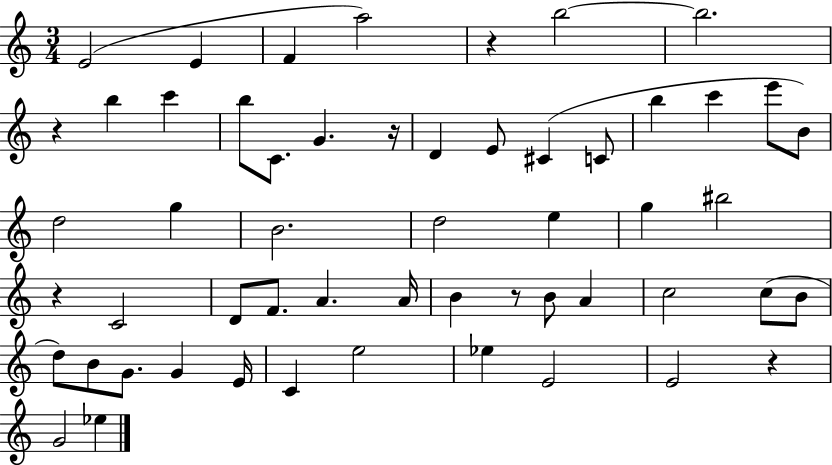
E4/h E4/q F4/q A5/h R/q B5/h B5/h. R/q B5/q C6/q B5/e C4/e. G4/q. R/s D4/q E4/e C#4/q C4/e B5/q C6/q E6/e B4/e D5/h G5/q B4/h. D5/h E5/q G5/q B#5/h R/q C4/h D4/e F4/e. A4/q. A4/s B4/q R/e B4/e A4/q C5/h C5/e B4/e D5/e B4/e G4/e. G4/q E4/s C4/q E5/h Eb5/q E4/h E4/h R/q G4/h Eb5/q